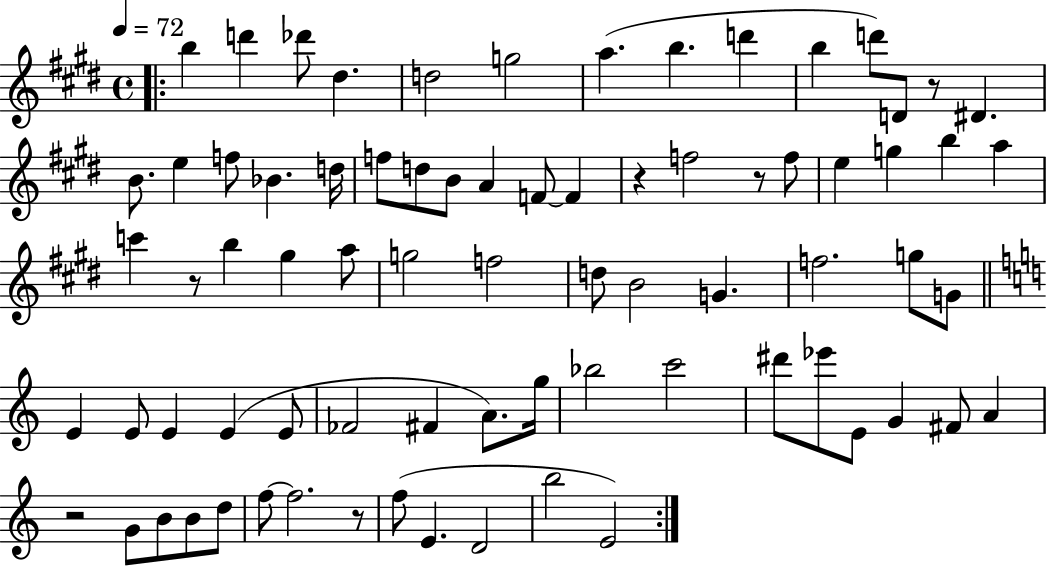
{
  \clef treble
  \time 4/4
  \defaultTimeSignature
  \key e \major
  \tempo 4 = 72
  \repeat volta 2 { \bar ".|:" b''4 d'''4 des'''8 dis''4. | d''2 g''2 | a''4.( b''4. d'''4 | b''4 d'''8) d'8 r8 dis'4. | \break b'8. e''4 f''8 bes'4. d''16 | f''8 d''8 b'8 a'4 f'8~ f'4 | r4 f''2 r8 f''8 | e''4 g''4 b''4 a''4 | \break c'''4 r8 b''4 gis''4 a''8 | g''2 f''2 | d''8 b'2 g'4. | f''2. g''8 g'8 | \break \bar "||" \break \key a \minor e'4 e'8 e'4 e'4( e'8 | fes'2 fis'4 a'8.) g''16 | bes''2 c'''2 | dis'''8 ees'''8 e'8 g'4 fis'8 a'4 | \break r2 g'8 b'8 b'8 d''8 | f''8~ f''2. r8 | f''8( e'4. d'2 | b''2 e'2) | \break }
}